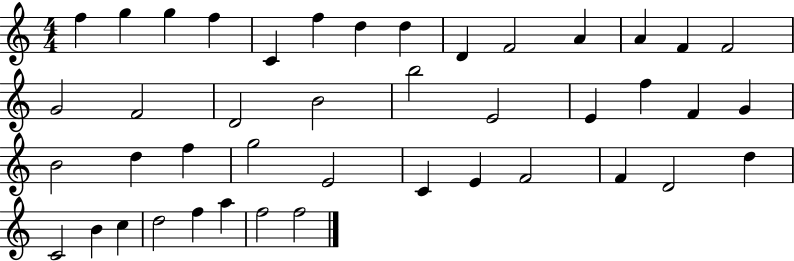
{
  \clef treble
  \numericTimeSignature
  \time 4/4
  \key c \major
  f''4 g''4 g''4 f''4 | c'4 f''4 d''4 d''4 | d'4 f'2 a'4 | a'4 f'4 f'2 | \break g'2 f'2 | d'2 b'2 | b''2 e'2 | e'4 f''4 f'4 g'4 | \break b'2 d''4 f''4 | g''2 e'2 | c'4 e'4 f'2 | f'4 d'2 d''4 | \break c'2 b'4 c''4 | d''2 f''4 a''4 | f''2 f''2 | \bar "|."
}